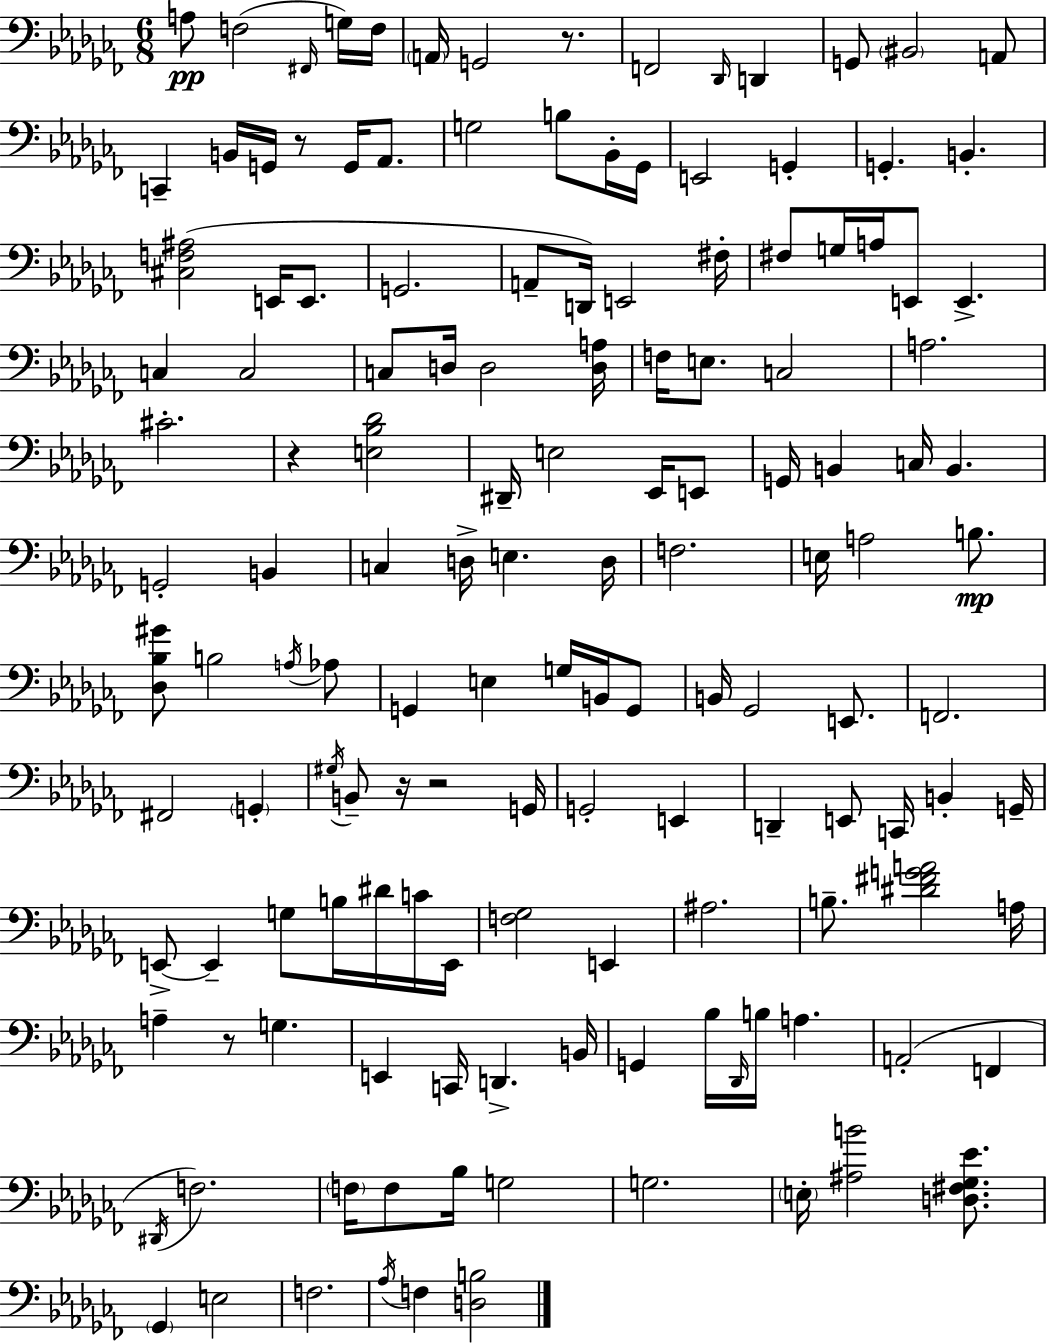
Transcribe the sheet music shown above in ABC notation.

X:1
T:
M:6/8
L:1/8
K:Abm clef=bass
!pp!=A, (=F,4 {^F,,/2} =G,/2) =F,/2 | =A,,/2 =G,,4 z3/2 | =F,,4 {D,,/2} =D,,2 | =G,, ^B,,4 =A,, |
!tenuto!=C,,2 =B,,/2 =G,,/2 z =G,,/2 A,,3/2 | =G,4 =B, ._B,,/2 _G,,/2 | =E,,4 .=G,,2 | .=G,,3 .=B,,3 |
([^C,=F,^A,]4 =E,,/2 =E,,3/2 | =G,,6 | !tenuto!=A,, =D,,/2) =E,,4 .^F,/2 | ^F, =G,/2 =A,/2 =E,, !accent!=E,,3 |
=C,2 =C,4 | =C, =D,/2 =D,4 [=D,=A,]/2 | =F,/2 =E,3/2 =C,4 | =A,6 |
.^C6 | z2 [=E,B,D]4 | !tenuto!^D,,/2 =E,4 _E,,/2 =E,, | =G,,/2 =B,,2 =C,/2 =B,,3 |
.=G,,4 =B,,2 | =C,2 !accent!=D,/2 =E,3 =D,/2 | =F,6 | =E,/2 =A,4 !mp!=B,3/2 |
[D,B,^G] =B,4 {/=A,/2} _A, | =G,,2 =E,2 =G,/2 =B,,/2 =G,, | =B,,/2 G,,4 =E,,3/2 | =F,,6 |
^F,,4 .=G,,2 | {/^G,/2} !tenuto!=B,, z/2 z4 =G,,/2 | .=G,,4 =E,,2 | !tenuto!=D,,2 =E,, =C,,/2 .=B,,2 !tenuto!=G,,/2 |
!accent!=E,,- !tenuto!=E,,2 =G, =B,/2 ^D/2 =C/2 =E,,/2 | [=F,G,]4 =E,,2 | ^A,6 | !tenuto!=B,3/2 [^D^F=G=A]4 =A,/2 |
!tenuto!=A,2 z =G,3 | =E,,2 =C,,/2 !accent!=D,,3 =B,,/2 | =G,,2 B,/2 {D,,/2} =B,/2 =A,3 | (.=A,,4 =F,,2 |
{/^D,,/2} =F,6) | =F,/2 =F, B,/2 =G,4 | =G,6 | .=E,/2 [^A,=B]4 [=D,^F,G,_E]3/2 |
G,,2 =E,4 | =F,6 | {/A,/2} =F,2 [=D,=B,]4 |]